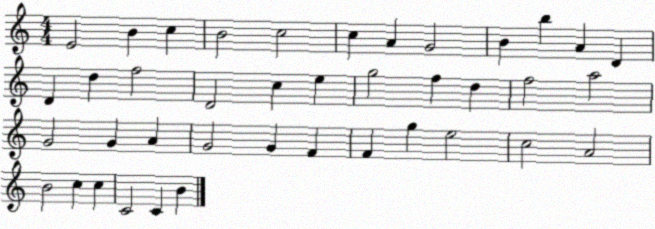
X:1
T:
M:4/4
L:1/8
K:C
E4 B2 c2 | B4 c4 | c2 A2 G4 | B2 b2 A2 D2 |
D2 d2 f4 | D4 c2 e2 | g4 f2 d2 | f4 a4 |
G4 G2 A2 | G4 G2 F2 | F2 g2 e4 | c4 A4 |
B4 c2 c2 | C4 C2 B2 |]